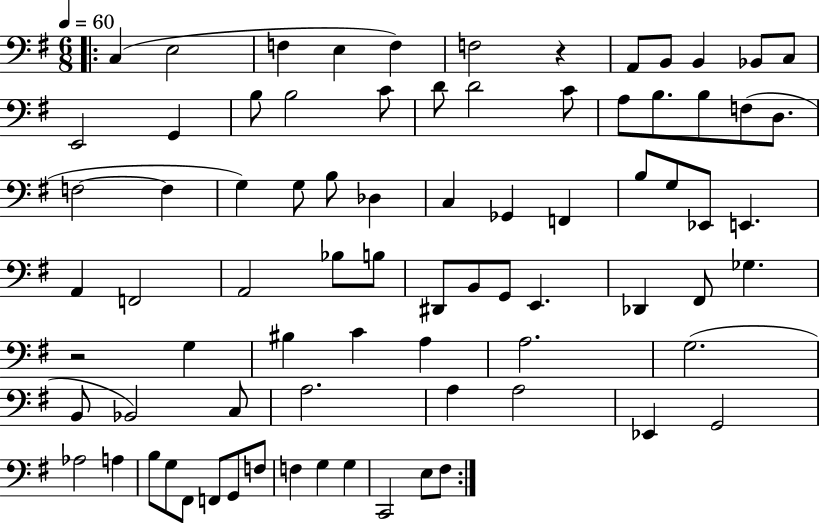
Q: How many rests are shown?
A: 2